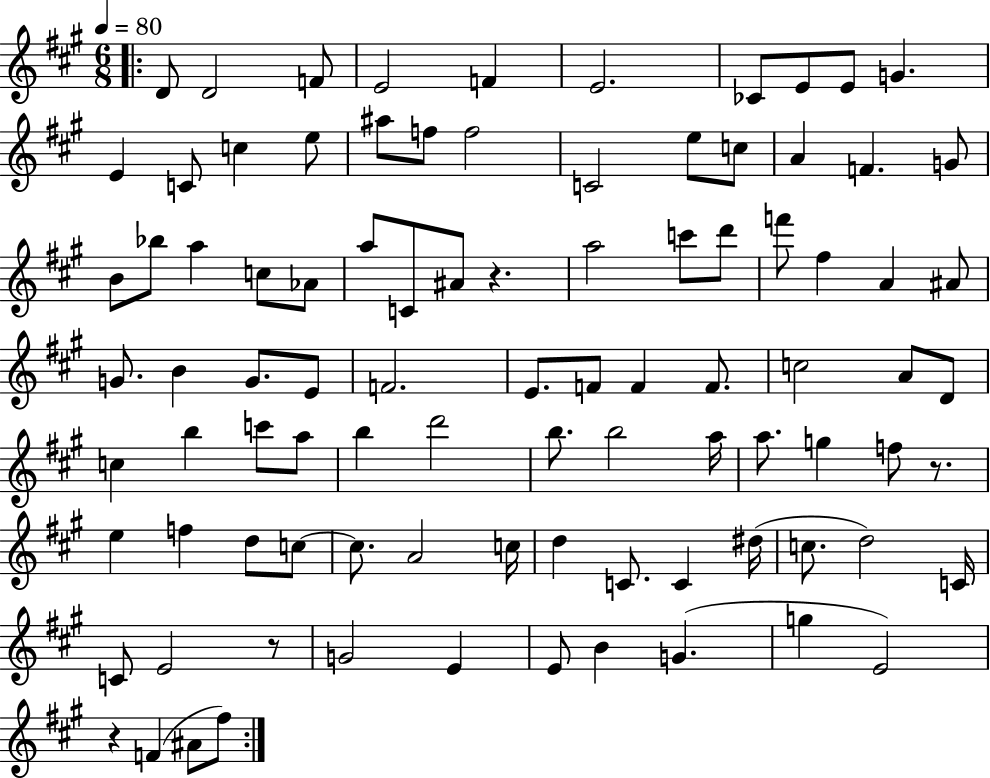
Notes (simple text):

D4/e D4/h F4/e E4/h F4/q E4/h. Cb4/e E4/e E4/e G4/q. E4/q C4/e C5/q E5/e A#5/e F5/e F5/h C4/h E5/e C5/e A4/q F4/q. G4/e B4/e Bb5/e A5/q C5/e Ab4/e A5/e C4/e A#4/e R/q. A5/h C6/e D6/e F6/e F#5/q A4/q A#4/e G4/e. B4/q G4/e. E4/e F4/h. E4/e. F4/e F4/q F4/e. C5/h A4/e D4/e C5/q B5/q C6/e A5/e B5/q D6/h B5/e. B5/h A5/s A5/e. G5/q F5/e R/e. E5/q F5/q D5/e C5/e C5/e. A4/h C5/s D5/q C4/e. C4/q D#5/s C5/e. D5/h C4/s C4/e E4/h R/e G4/h E4/q E4/e B4/q G4/q. G5/q E4/h R/q F4/q A#4/e F#5/e